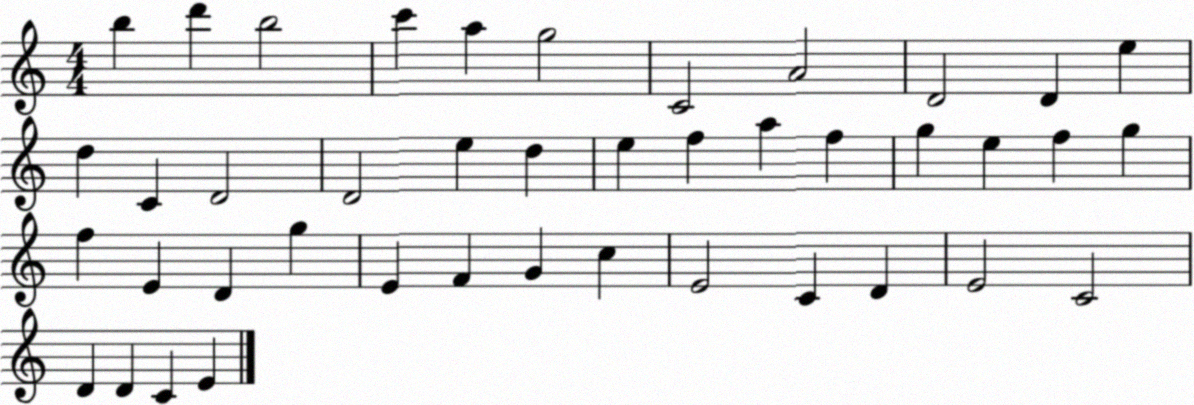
X:1
T:
M:4/4
L:1/8
K:C
b2 d'2 b4 | c'2 a2 g4 | C4 A4 | D4 D2 e2 |
d2 C2 D4 | D4 e2 d2 | e2 f2 a2 f2 | g2 e2 f2 g2 |
f2 E2 D2 g2 | E2 F2 G2 c2 | E4 C2 D2 | E4 C4 |
D2 D2 C2 E2 |]